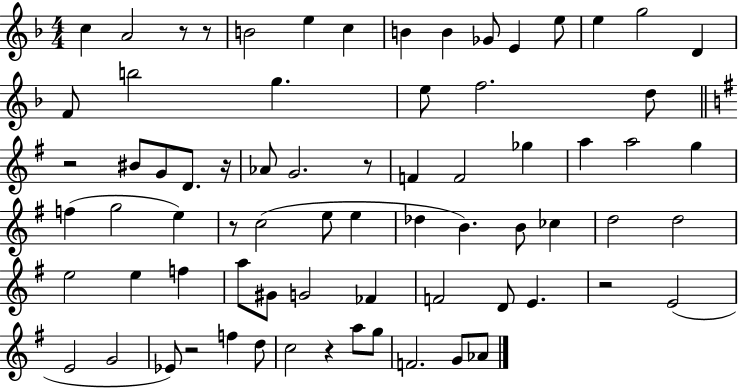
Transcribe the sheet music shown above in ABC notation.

X:1
T:
M:4/4
L:1/8
K:F
c2 A4 z z | =B4 e2 c2 | =B2 =B2 _G E2 e | e2 g4 D2 |
F =b4 g3 | e f6 d ||
K:G
z4 ^B G D3/2 z/2 | _A G6 z | =F2 =F4 _g2 | a2 a4 g2 |
(=f2 g4 e2) | z (c4 e e2 | _d2 B3) B _c2 | d4 d4 |
e4 e2 =f2 | a ^G =G4 _F2 | =F4 D E3 | z4 (E4 |
E4 G4 | _E) z4 =f2 d | c4 z2 a g | =F6 G _A |]